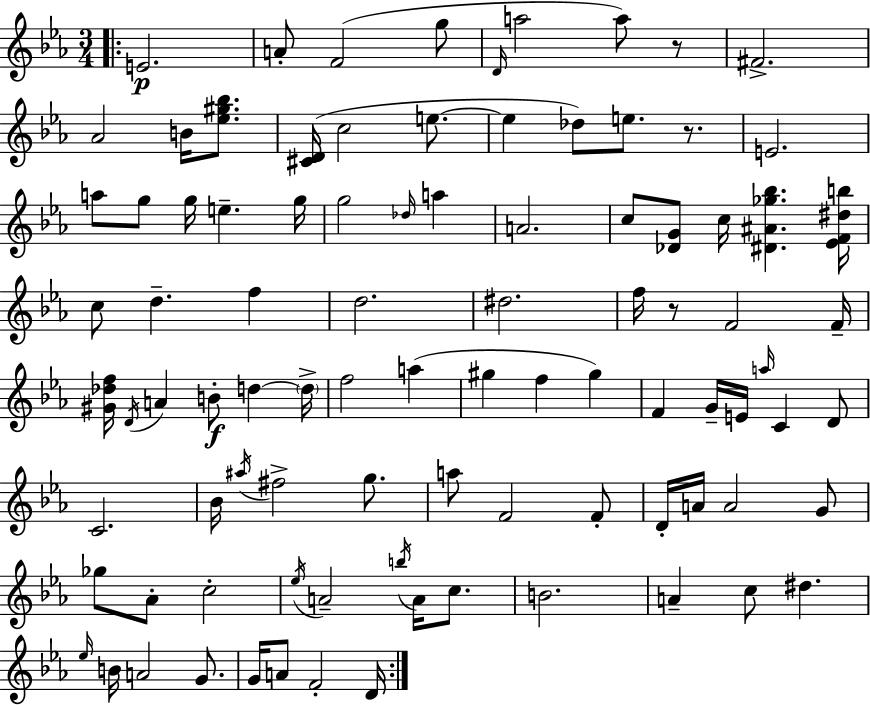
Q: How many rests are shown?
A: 3